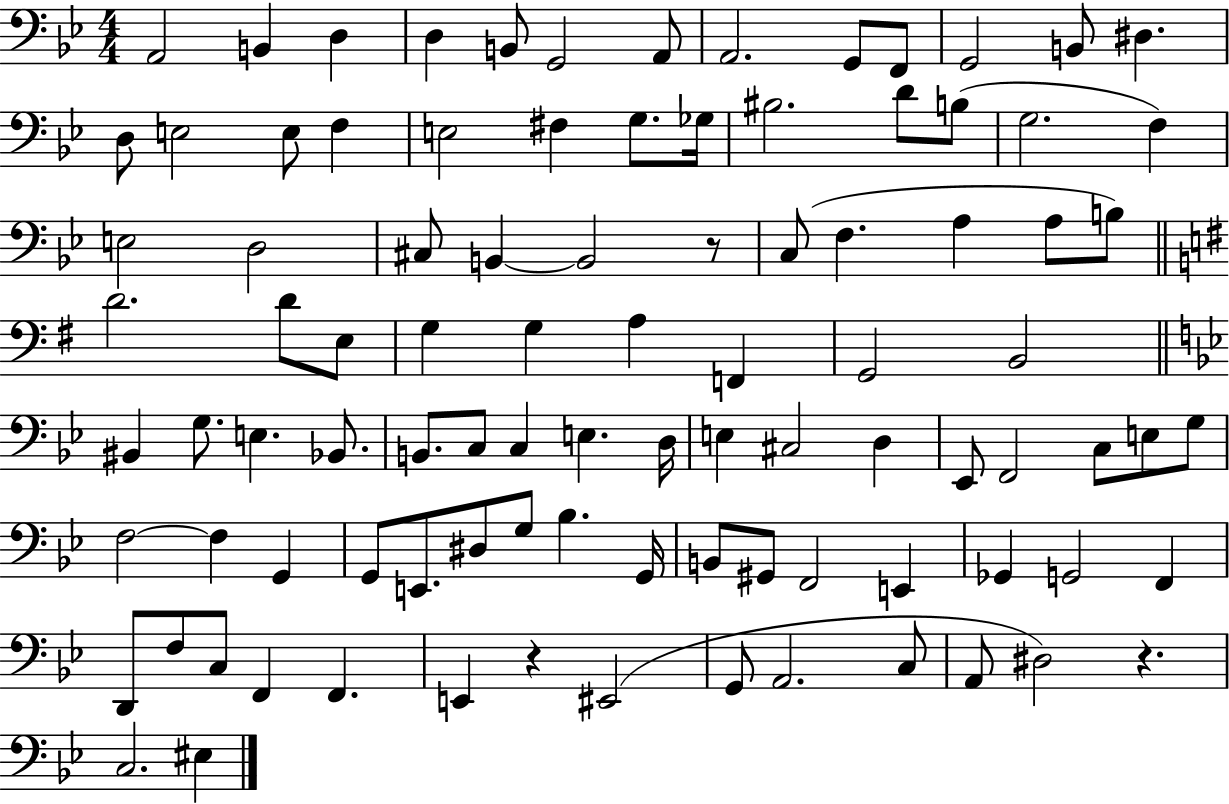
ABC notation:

X:1
T:
M:4/4
L:1/8
K:Bb clef=bass
A,,4 =B,,2 D,2 | D,2 =B,, G,,4 A,, | A,,6 G,, F,, | G,,4 =B,, ^D,3 |
D, =E,4 =E, F,2 | =E,4 ^F,2 G,3/2 _G,/2 | ^B,6 D (=B, | G,6 F,2) |
=E,4 D,4 | ^C, =B,,2- =B,,4 z | (C, F,3 A,2 A, =B,) ||
K:Em clef=bass
D6 D E, | G,2 G,2 A,2 =F,,2 | G,,4 B,,4 ||
K:Bb clef=bass
^B,,2 G,3/2 =E,3 _B,,3/2 | =B,,3/2 C, C,2 =E,3 D,/2 | =E,2 ^C,4 D,2 | E,, F,,4 C, =E, G, |
F,4- F,2 G,,2 | G,, =E,,3/2 ^D, G, B,3 G,,/2 | =B,, ^G,, F,,4 =E,,2 | _G,,2 =G,,4 F,,2 |
D,, F, C, F,,2 F,,3 | =E,,2 z2 (^E,,4 | G,, A,,6 C, | A,, ^D,4) z3 |
C,6 ^E,2 |]